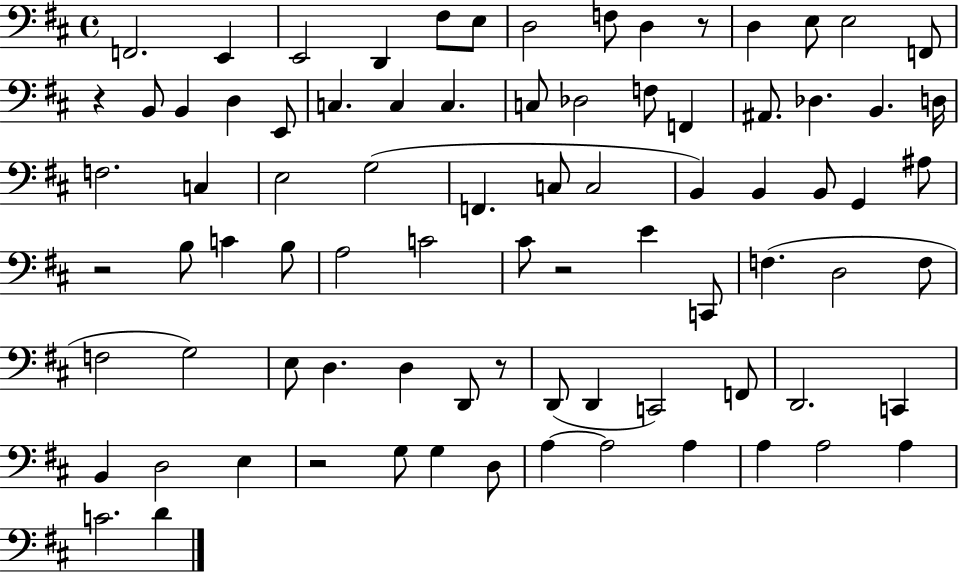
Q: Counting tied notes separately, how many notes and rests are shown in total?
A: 83